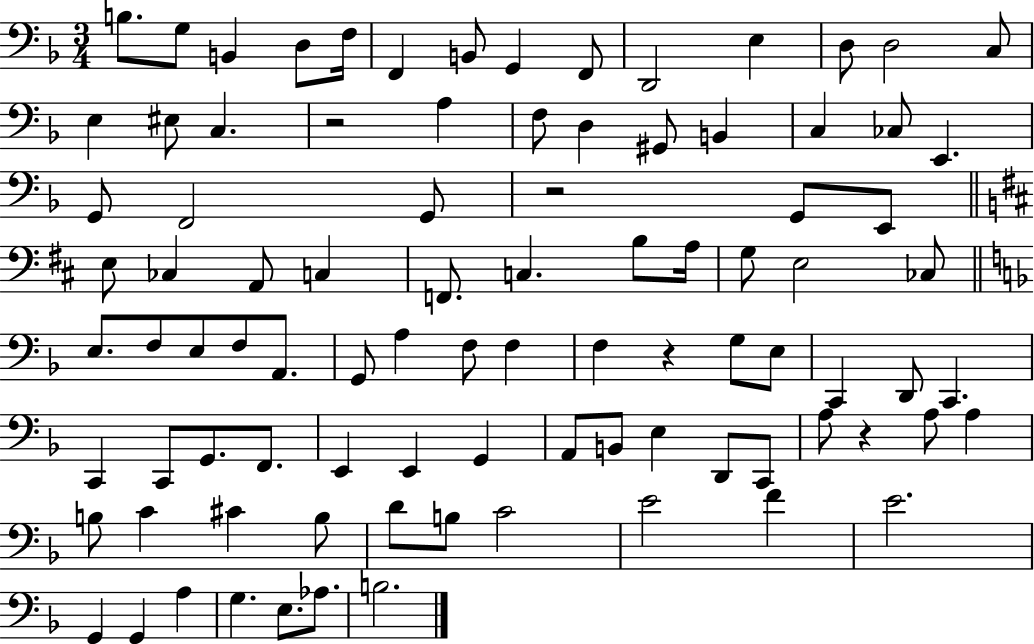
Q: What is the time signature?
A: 3/4